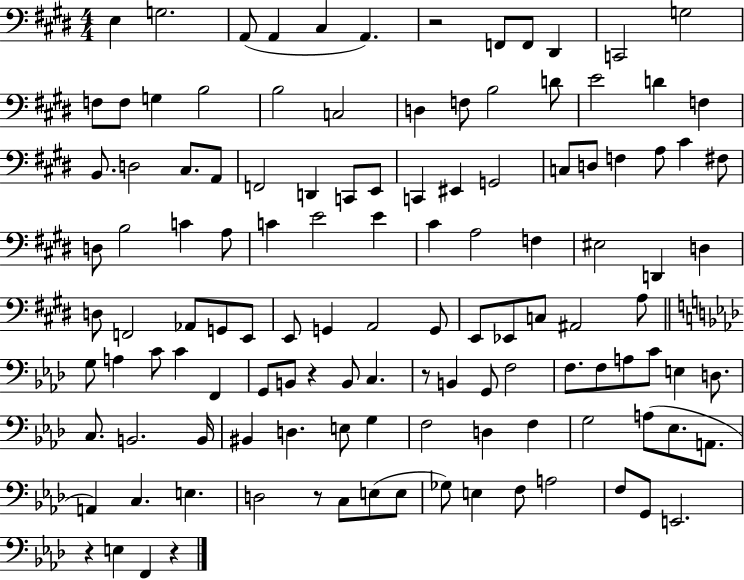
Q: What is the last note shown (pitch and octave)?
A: F2